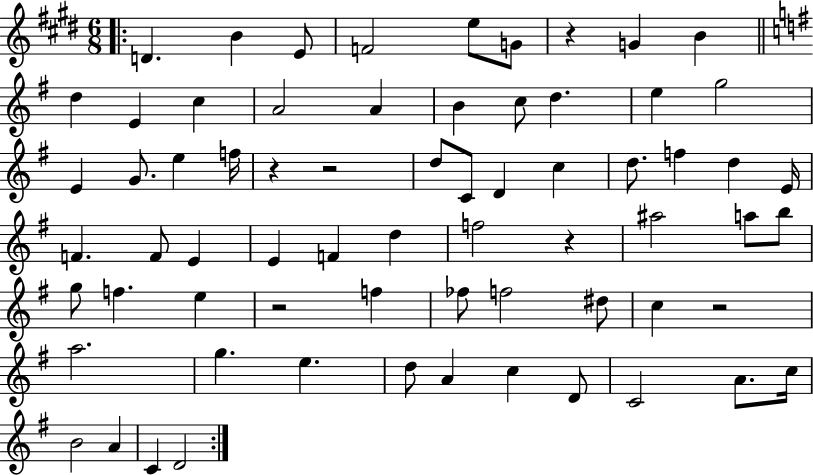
{
  \clef treble
  \numericTimeSignature
  \time 6/8
  \key e \major
  \repeat volta 2 { \bar ".|:" d'4. b'4 e'8 | f'2 e''8 g'8 | r4 g'4 b'4 | \bar "||" \break \key g \major d''4 e'4 c''4 | a'2 a'4 | b'4 c''8 d''4. | e''4 g''2 | \break e'4 g'8. e''4 f''16 | r4 r2 | d''8 c'8 d'4 c''4 | d''8. f''4 d''4 e'16 | \break f'4. f'8 e'4 | e'4 f'4 d''4 | f''2 r4 | ais''2 a''8 b''8 | \break g''8 f''4. e''4 | r2 f''4 | fes''8 f''2 dis''8 | c''4 r2 | \break a''2. | g''4. e''4. | d''8 a'4 c''4 d'8 | c'2 a'8. c''16 | \break b'2 a'4 | c'4 d'2 | }
}